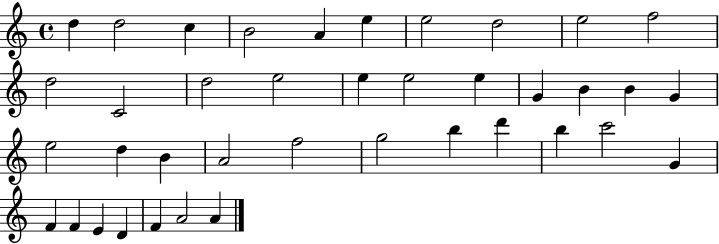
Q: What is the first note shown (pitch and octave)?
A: D5